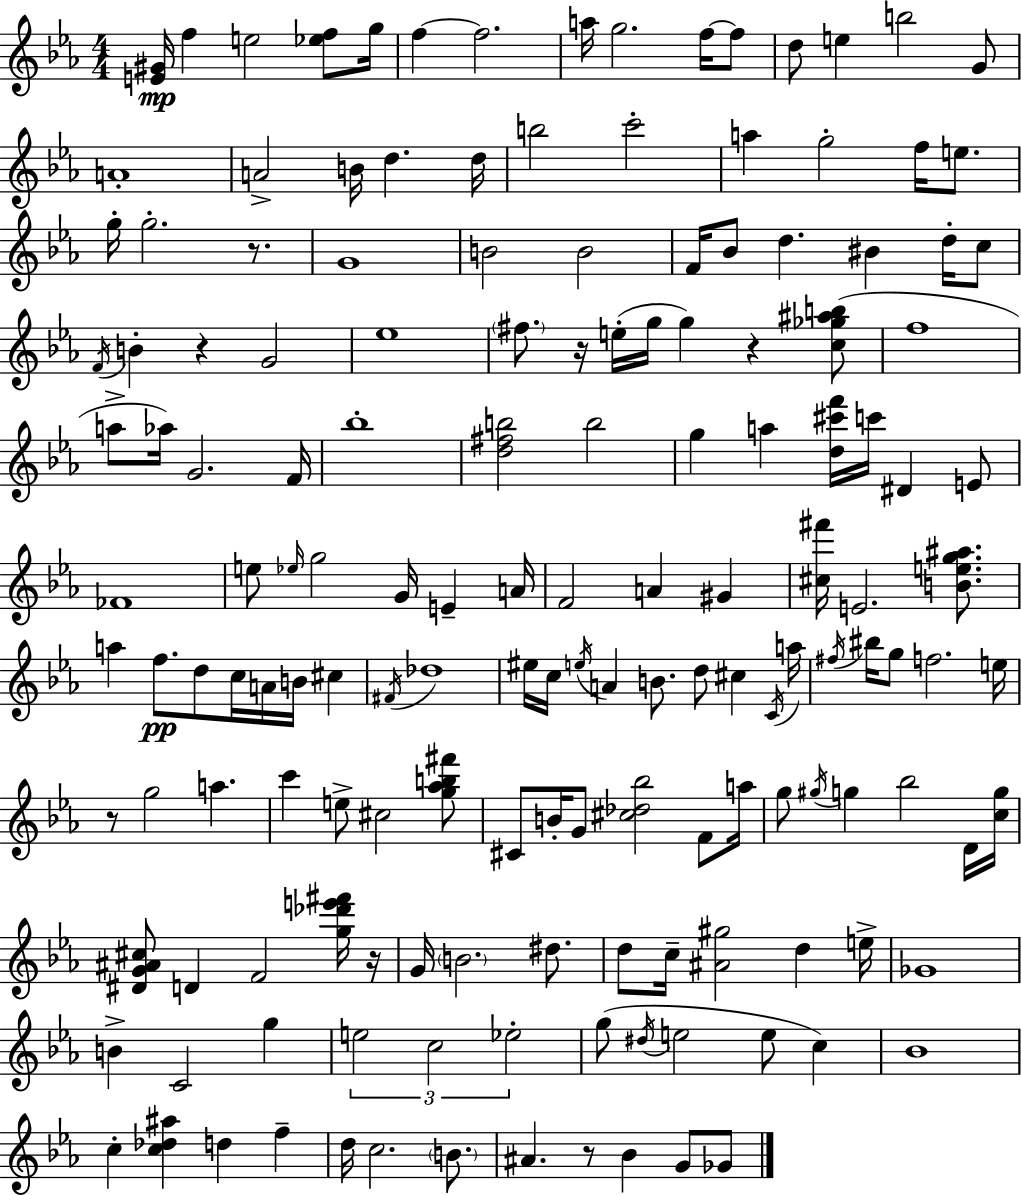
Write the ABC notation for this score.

X:1
T:
M:4/4
L:1/8
K:Eb
!mp![=E^G]/2 f2 =e4 [_ef] =g/2 | f2- f6 | =a/2 g6 f/2- f | d =e2 =b4 G |
.=A8 | !accent!=A4 =B/2 d3 d/2 | =b4 .c'4 | =a2 .g4 f/2 =e3/2 |
.g/2 .g6 z3/2 | G8 | =B4 =B4 | F/2 B d3 ^B2 .d/2 c |
{/F/2} .=B2 z2 G4 | e8 | ^f3/2 z/2 (.=e/2 g/2 g2) z2 ([c_g^a=b] | f8 |
!accent!=a _a/2) G6 F/2 | .b8 | [d^f=b]4 =b4 | g2 =a2 [d^c'f']/2 =c'/2 ^D2 =E |
_F8 | =e {_e/2} g4 G/2 !tenuto!=E2 =A/2 | F4 =A2 ^G2 | [^c^f']/2 =E6 [=B=eg^a]3/2 |
=a2 !pp!f3/2 d c/2 =A/2 =B/2 ^c2 | {/^F/2} _d8 | ^e/2 c/2 {/=e/2} =A2 =B3/2 d ^c2 {/=C/2} =a/2 | {/^f/2} ^b/2 g =f6 =e/2 |
z g4 =a3 | c'2 !accent!=e ^c4 [ga=b^f'] | ^C .=B/2 G [^c_d_b]4 F =a/2 | g {/^g/2} =g2 b4 D/2 [c=g]/2 |
[^DG^A^c] =D2 F4 [g_d'=e'^f']/2 z/2 | G/2 =B6 ^d3/2 | d !tenuto!c/2 [^A^g]4 d2 !accent!=e/2 | _G8 |
!accent!=B2 C4 g2 | (3=e4 c4 ._e4 | (g {/^d/2} =e4 =e c2) | B8 |
.c2 [c_d^a]2 =d2 !tenuto!f2 | d/2 c6 =B3/2 | ^A3 z B2 G _G |]